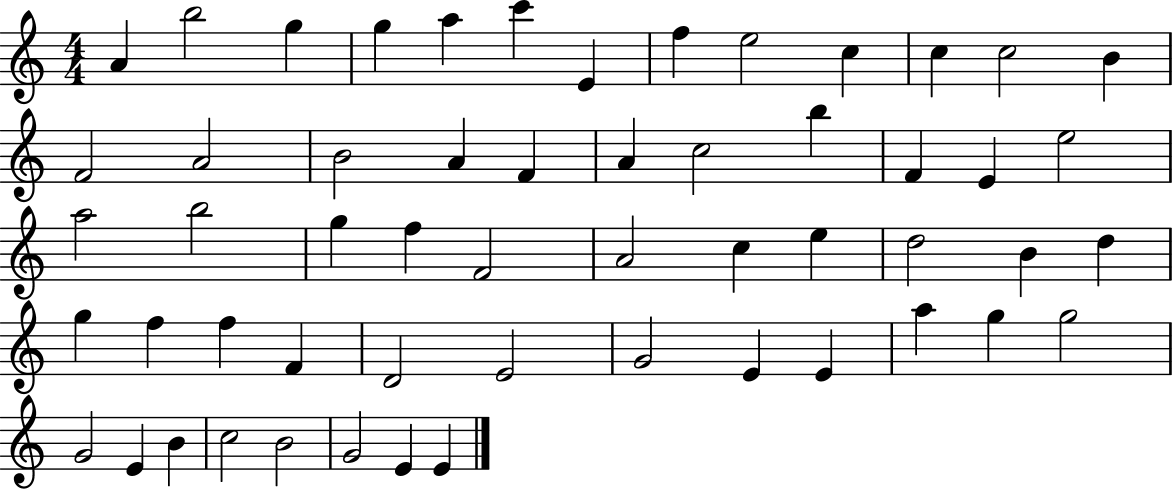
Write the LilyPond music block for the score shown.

{
  \clef treble
  \numericTimeSignature
  \time 4/4
  \key c \major
  a'4 b''2 g''4 | g''4 a''4 c'''4 e'4 | f''4 e''2 c''4 | c''4 c''2 b'4 | \break f'2 a'2 | b'2 a'4 f'4 | a'4 c''2 b''4 | f'4 e'4 e''2 | \break a''2 b''2 | g''4 f''4 f'2 | a'2 c''4 e''4 | d''2 b'4 d''4 | \break g''4 f''4 f''4 f'4 | d'2 e'2 | g'2 e'4 e'4 | a''4 g''4 g''2 | \break g'2 e'4 b'4 | c''2 b'2 | g'2 e'4 e'4 | \bar "|."
}